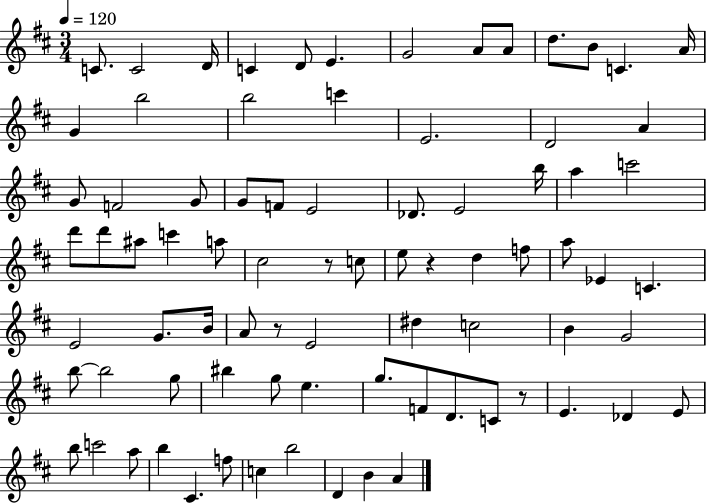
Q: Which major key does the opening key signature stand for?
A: D major